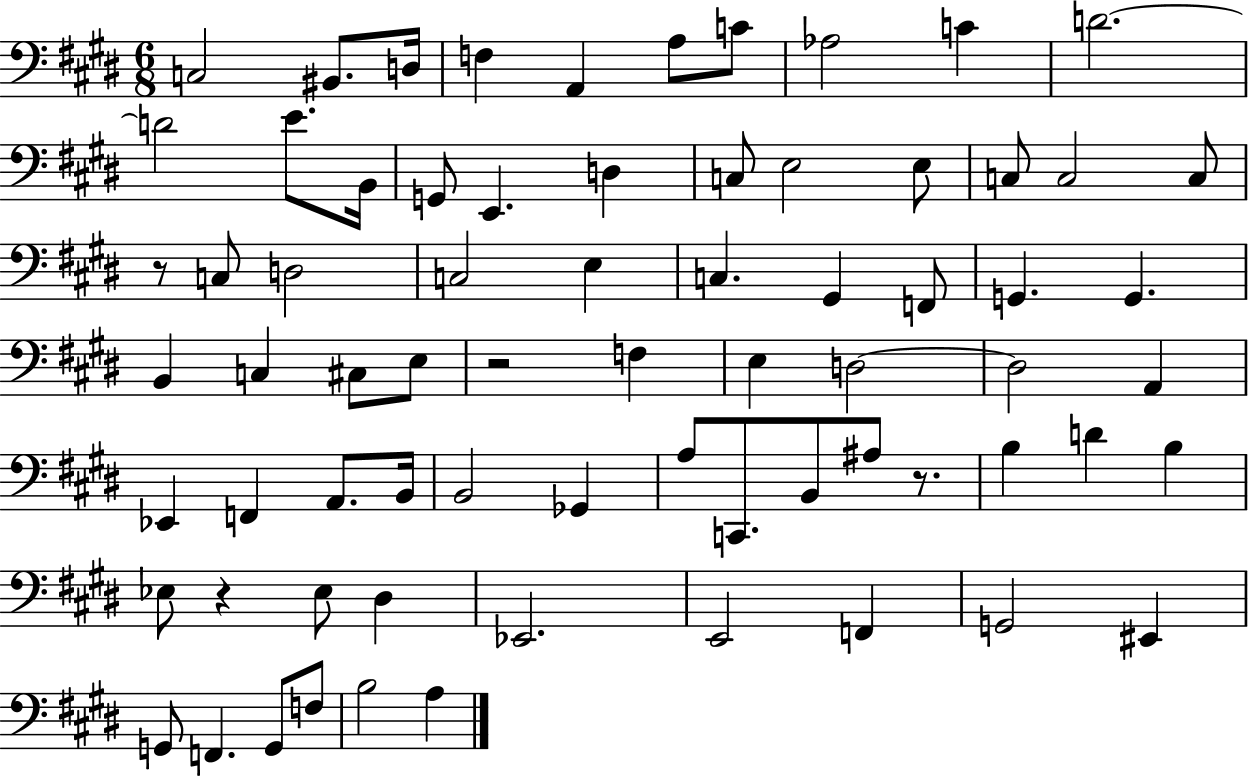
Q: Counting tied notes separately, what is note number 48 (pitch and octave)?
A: C2